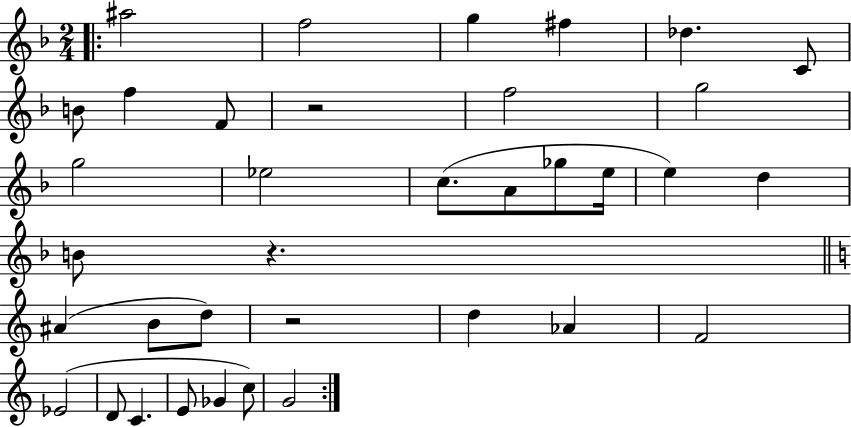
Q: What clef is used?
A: treble